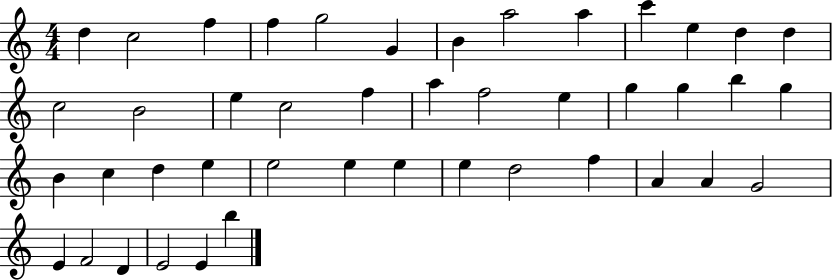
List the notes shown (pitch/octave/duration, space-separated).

D5/q C5/h F5/q F5/q G5/h G4/q B4/q A5/h A5/q C6/q E5/q D5/q D5/q C5/h B4/h E5/q C5/h F5/q A5/q F5/h E5/q G5/q G5/q B5/q G5/q B4/q C5/q D5/q E5/q E5/h E5/q E5/q E5/q D5/h F5/q A4/q A4/q G4/h E4/q F4/h D4/q E4/h E4/q B5/q